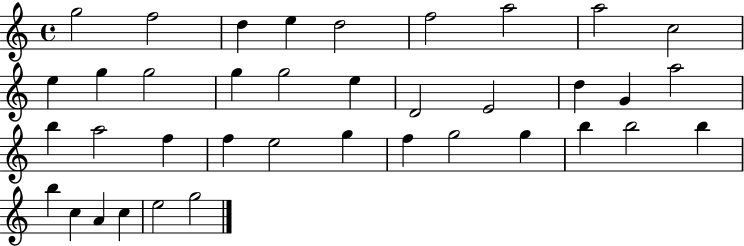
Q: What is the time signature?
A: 4/4